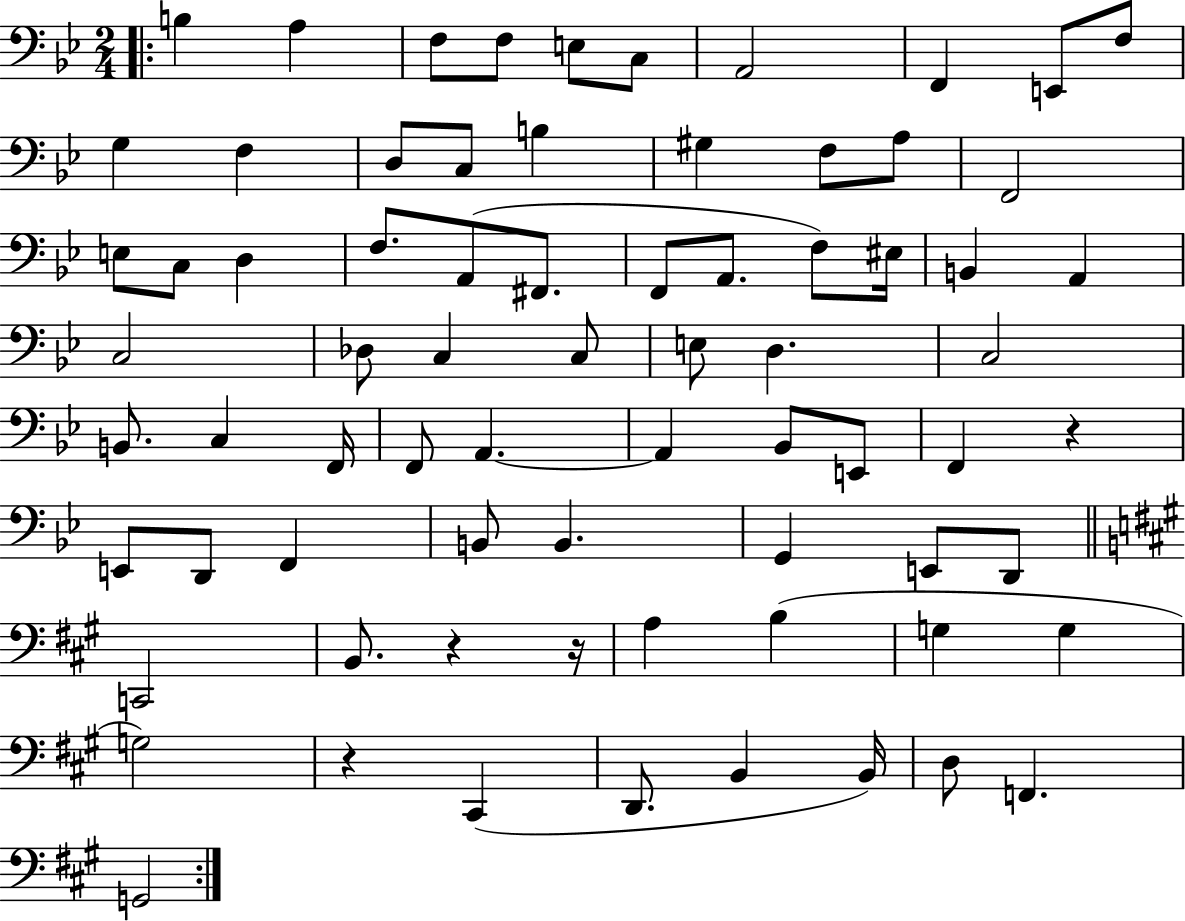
B3/q A3/q F3/e F3/e E3/e C3/e A2/h F2/q E2/e F3/e G3/q F3/q D3/e C3/e B3/q G#3/q F3/e A3/e F2/h E3/e C3/e D3/q F3/e. A2/e F#2/e. F2/e A2/e. F3/e E#3/s B2/q A2/q C3/h Db3/e C3/q C3/e E3/e D3/q. C3/h B2/e. C3/q F2/s F2/e A2/q. A2/q Bb2/e E2/e F2/q R/q E2/e D2/e F2/q B2/e B2/q. G2/q E2/e D2/e C2/h B2/e. R/q R/s A3/q B3/q G3/q G3/q G3/h R/q C#2/q D2/e. B2/q B2/s D3/e F2/q. G2/h